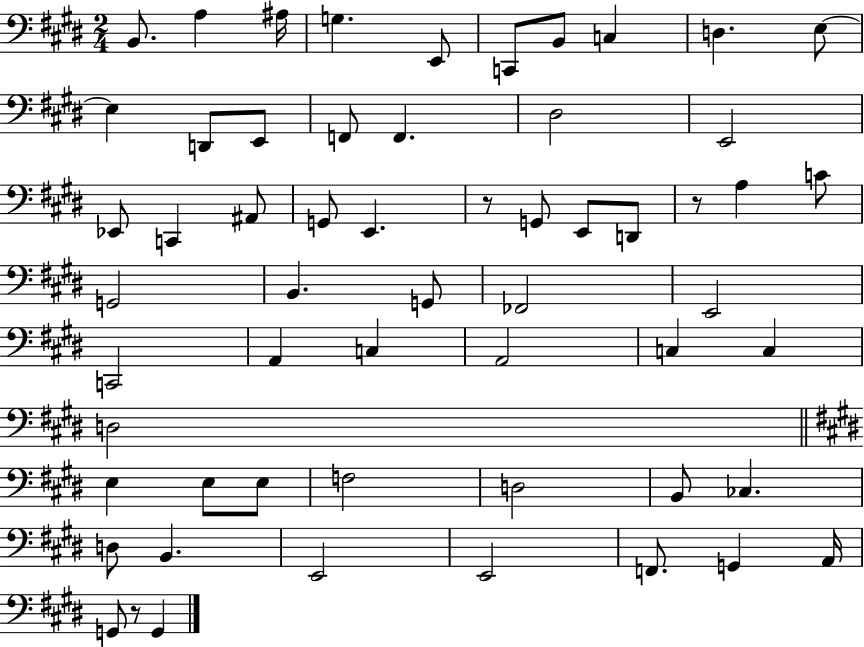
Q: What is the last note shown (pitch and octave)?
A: G2